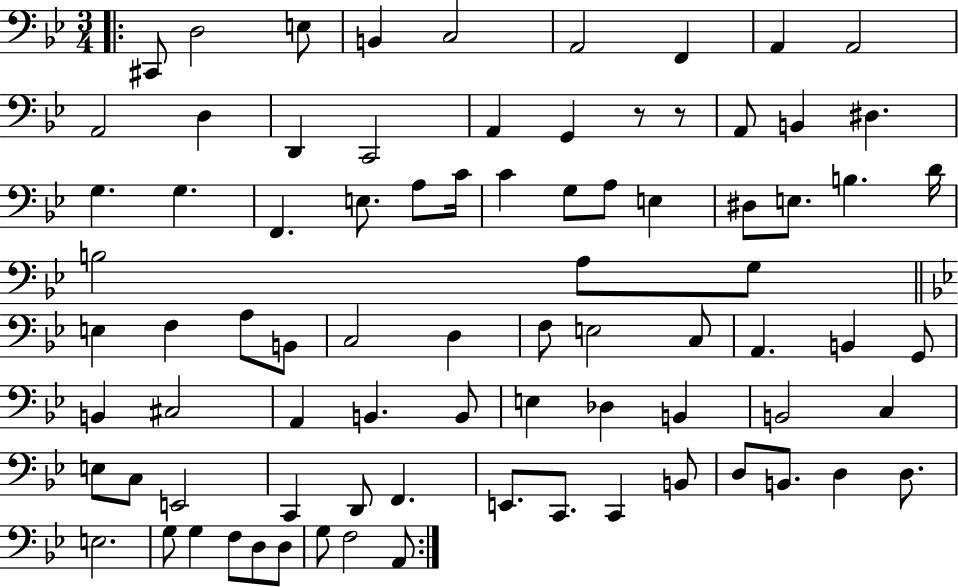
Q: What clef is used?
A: bass